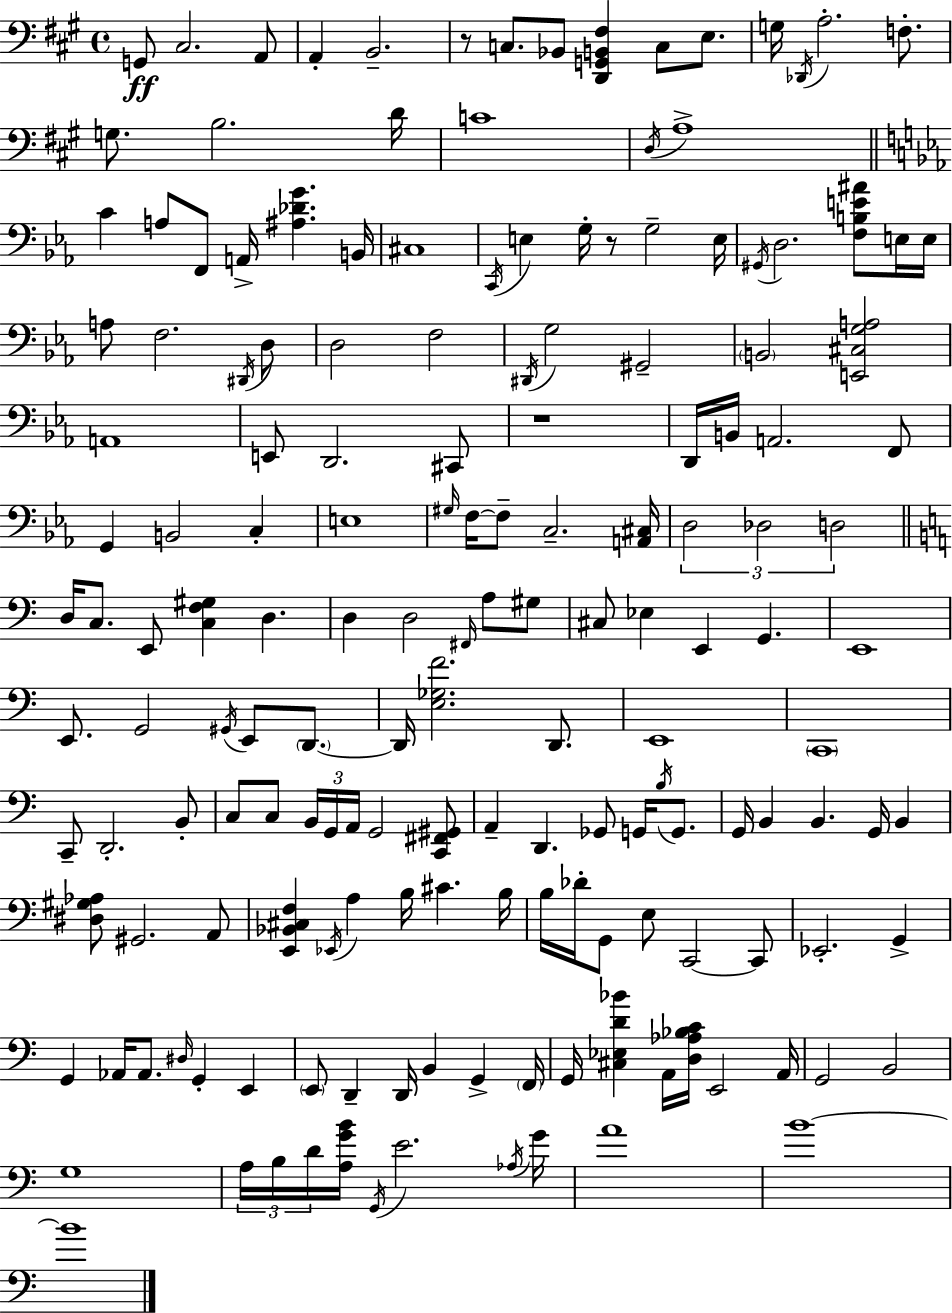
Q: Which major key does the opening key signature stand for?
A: A major